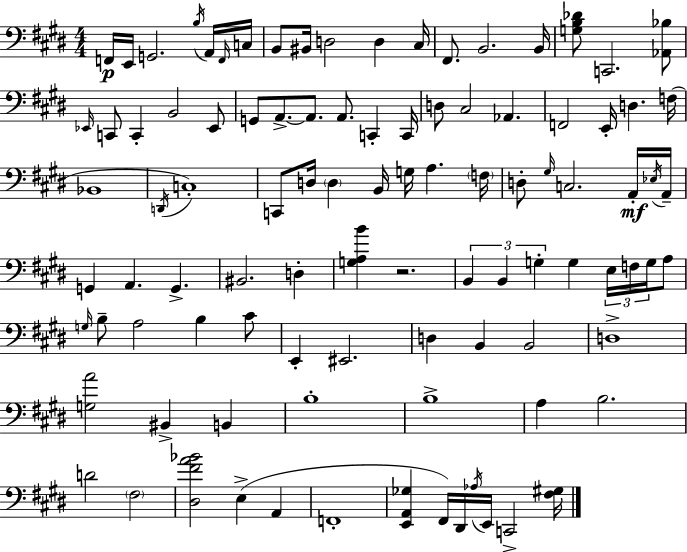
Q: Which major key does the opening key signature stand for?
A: E major